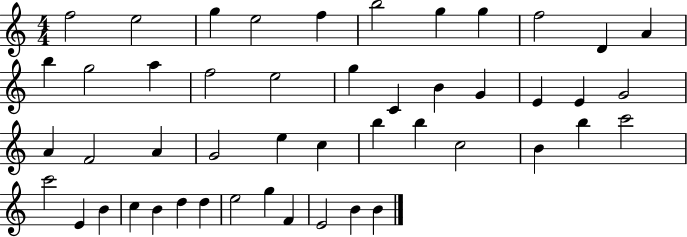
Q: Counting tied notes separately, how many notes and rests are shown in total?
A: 48